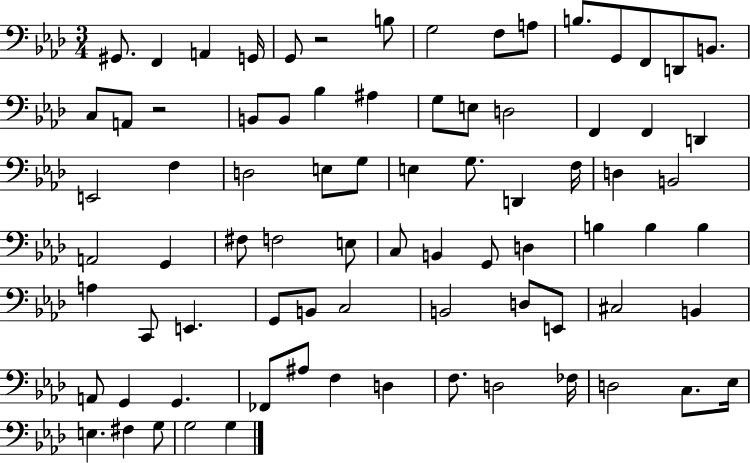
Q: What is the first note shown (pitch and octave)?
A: G#2